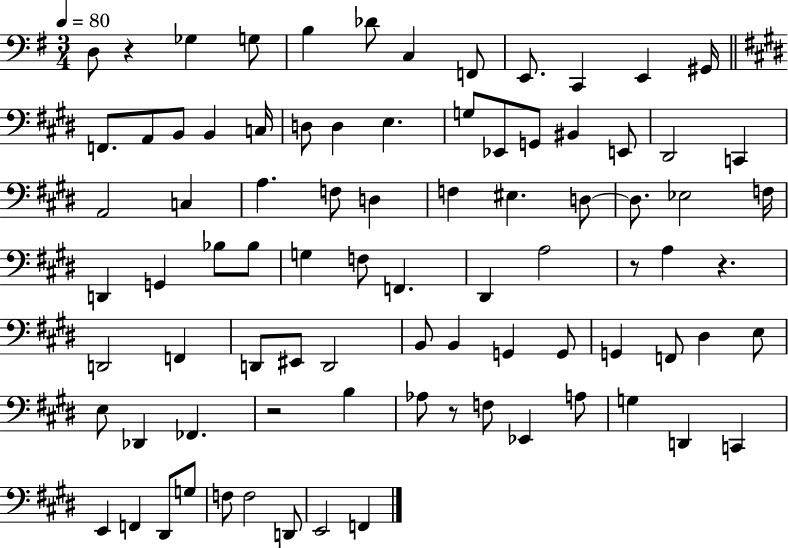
X:1
T:
M:3/4
L:1/8
Q:1/4=80
K:G clef=bass
D, z2 _G,2 =G, | B,2 _D C,2 =F,, | E,,3/2 C,,2 E,,2 ^G,,/2 ||
K:E clef=bass
=F,,3/2 A,, B,, B,,2 =C,/2 | =D, =D,2 E,3 | =G, _E,, =G,, ^B,,2 =E,, | D,,4 =C,,2 |
A,,4 =C,2 | A,3 =F, =D,2 | =F,2 ^E,3 =D,- | =D,3/2 _E,4 =F,/2 |
=D,,2 =G,,2 _B, _B, | =G,2 =F, =F,,3 | D,,2 A,4 | z A,2 z3 |
=D,,4 =F,,2 | =D,, ^E,, =D,,4 | B,, B,,2 =G,,2 =G,, | =G,,2 =F,, D,2 E, |
E, _D,,2 _F,,3 | z4 B,2 | _A, z =F, _E,,2 =A, | =G,2 =D,,2 =C,,2 |
E,,2 =F,,2 D,, =G, | =F, =F,4 =D,, | E,,4 =F,,2 |]